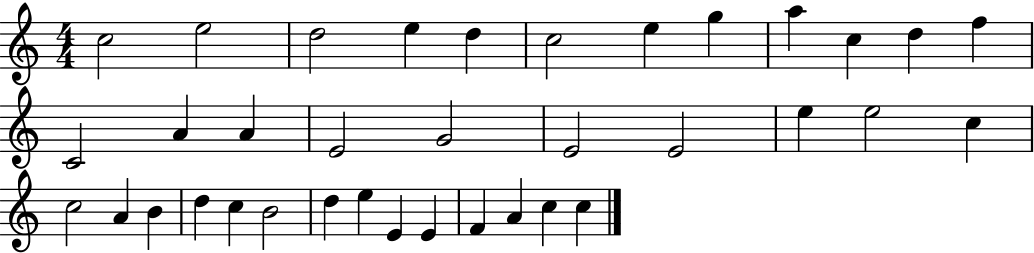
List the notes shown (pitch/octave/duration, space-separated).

C5/h E5/h D5/h E5/q D5/q C5/h E5/q G5/q A5/q C5/q D5/q F5/q C4/h A4/q A4/q E4/h G4/h E4/h E4/h E5/q E5/h C5/q C5/h A4/q B4/q D5/q C5/q B4/h D5/q E5/q E4/q E4/q F4/q A4/q C5/q C5/q